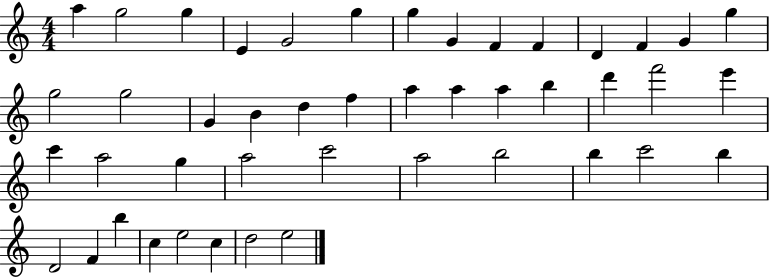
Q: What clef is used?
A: treble